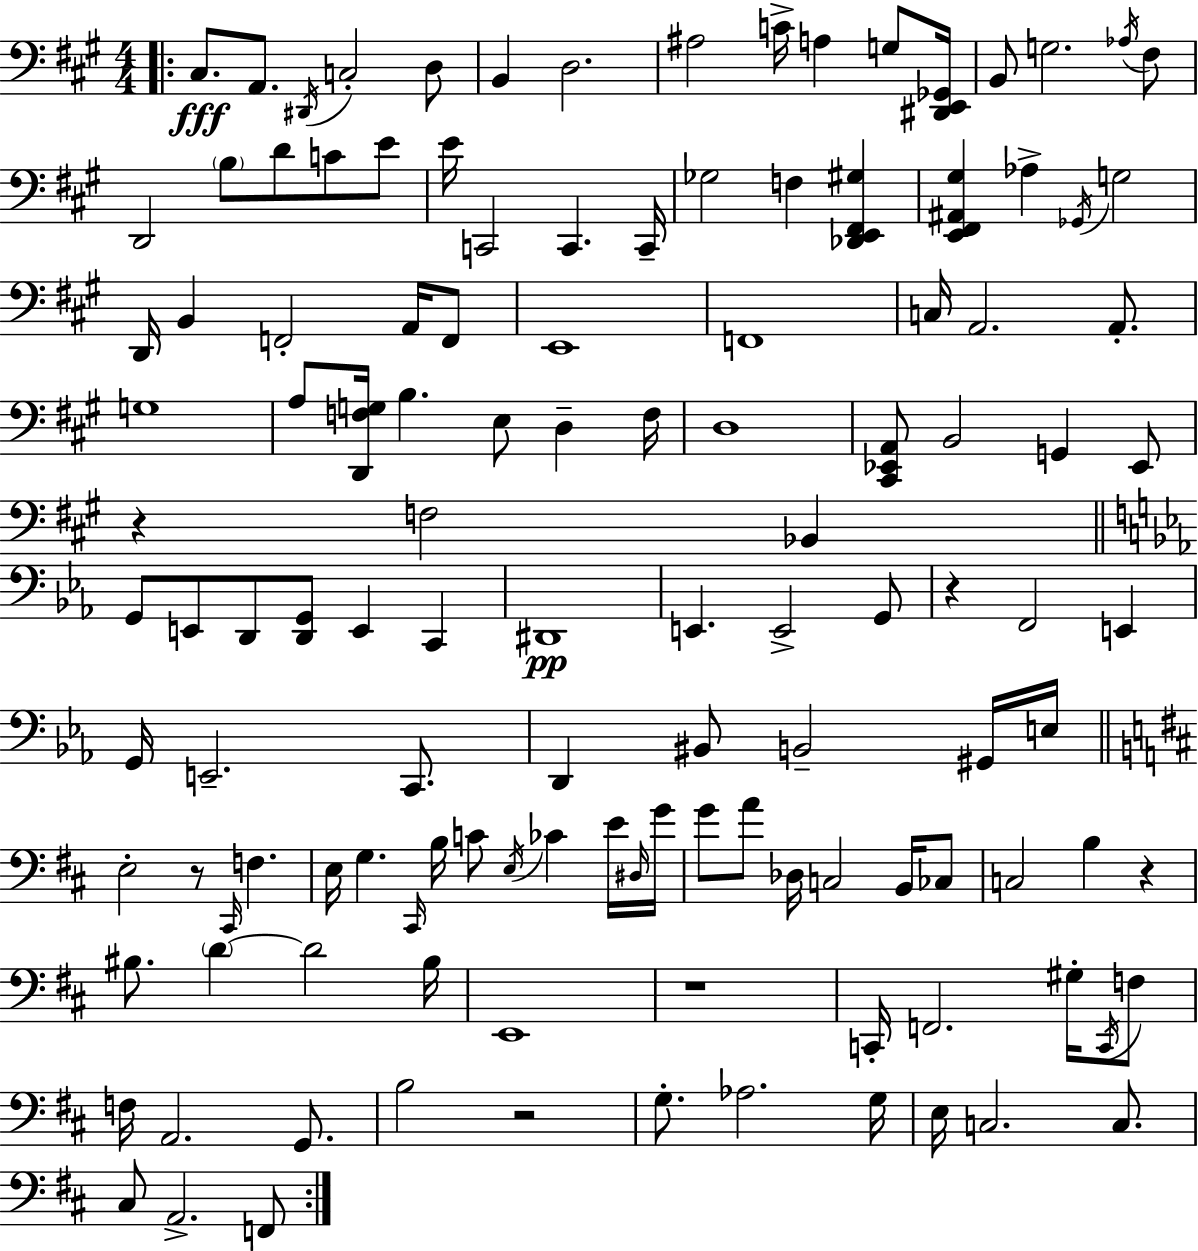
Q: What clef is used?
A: bass